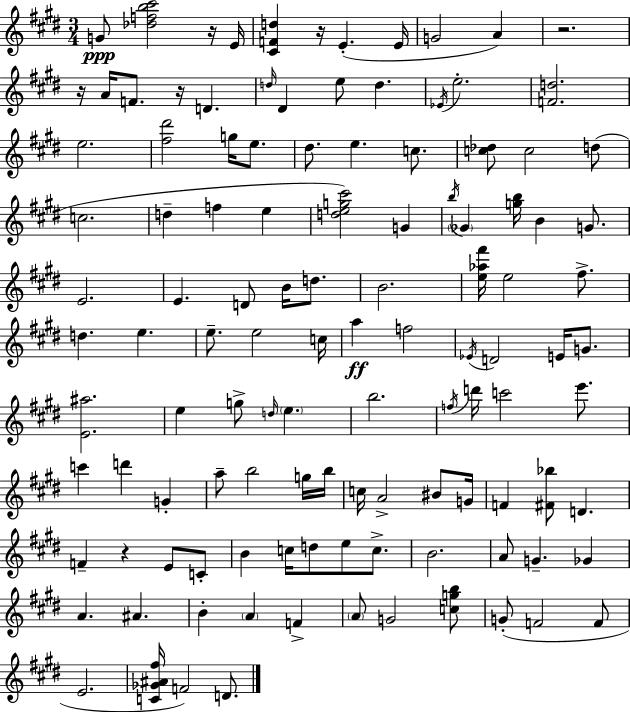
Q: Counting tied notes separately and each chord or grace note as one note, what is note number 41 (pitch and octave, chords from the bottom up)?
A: E4